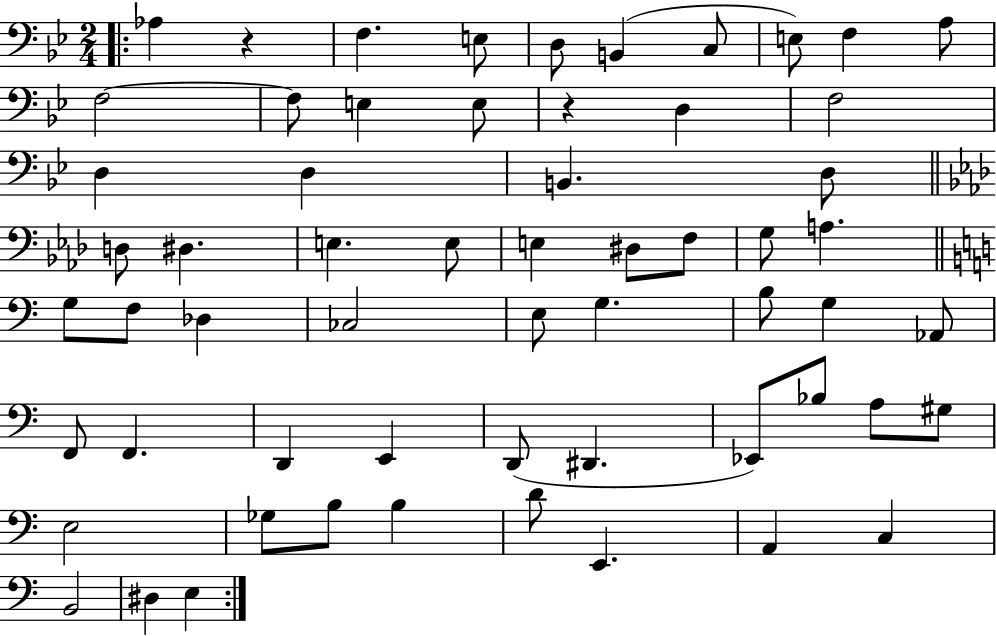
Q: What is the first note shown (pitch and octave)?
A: Ab3